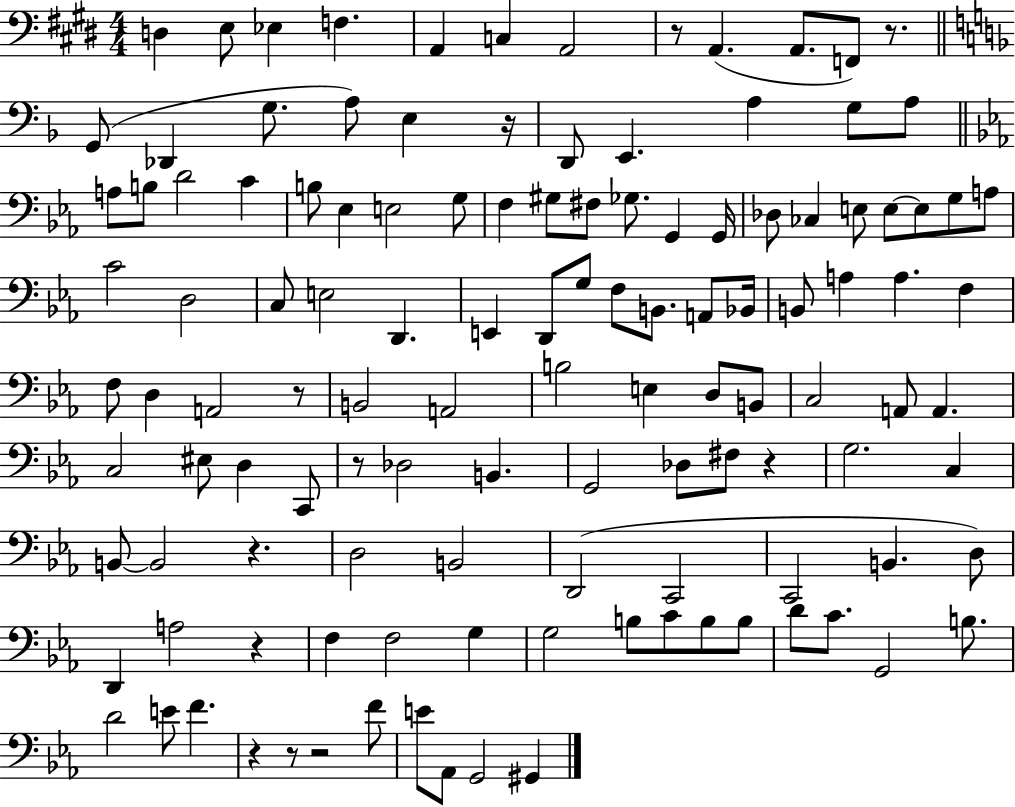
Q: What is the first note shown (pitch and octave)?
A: D3